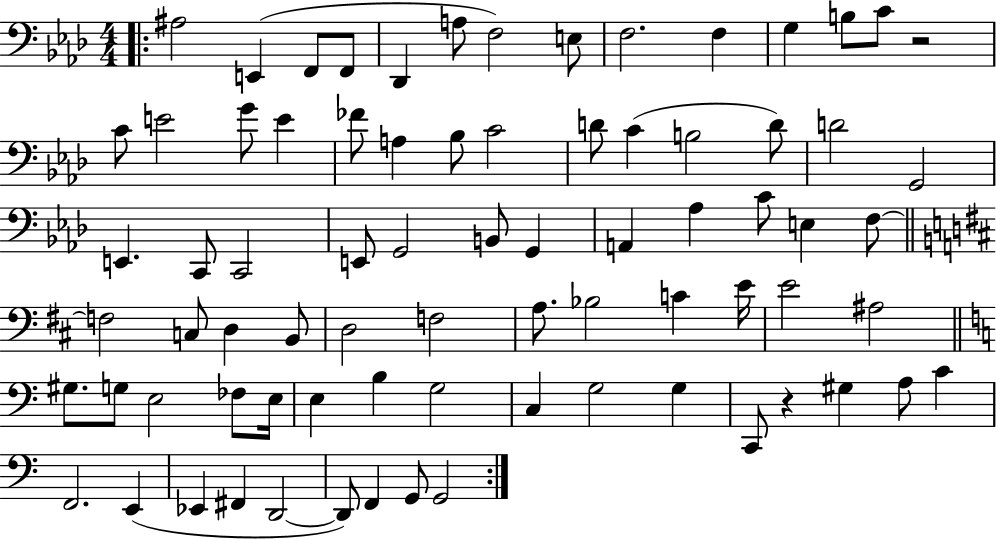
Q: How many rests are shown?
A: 2